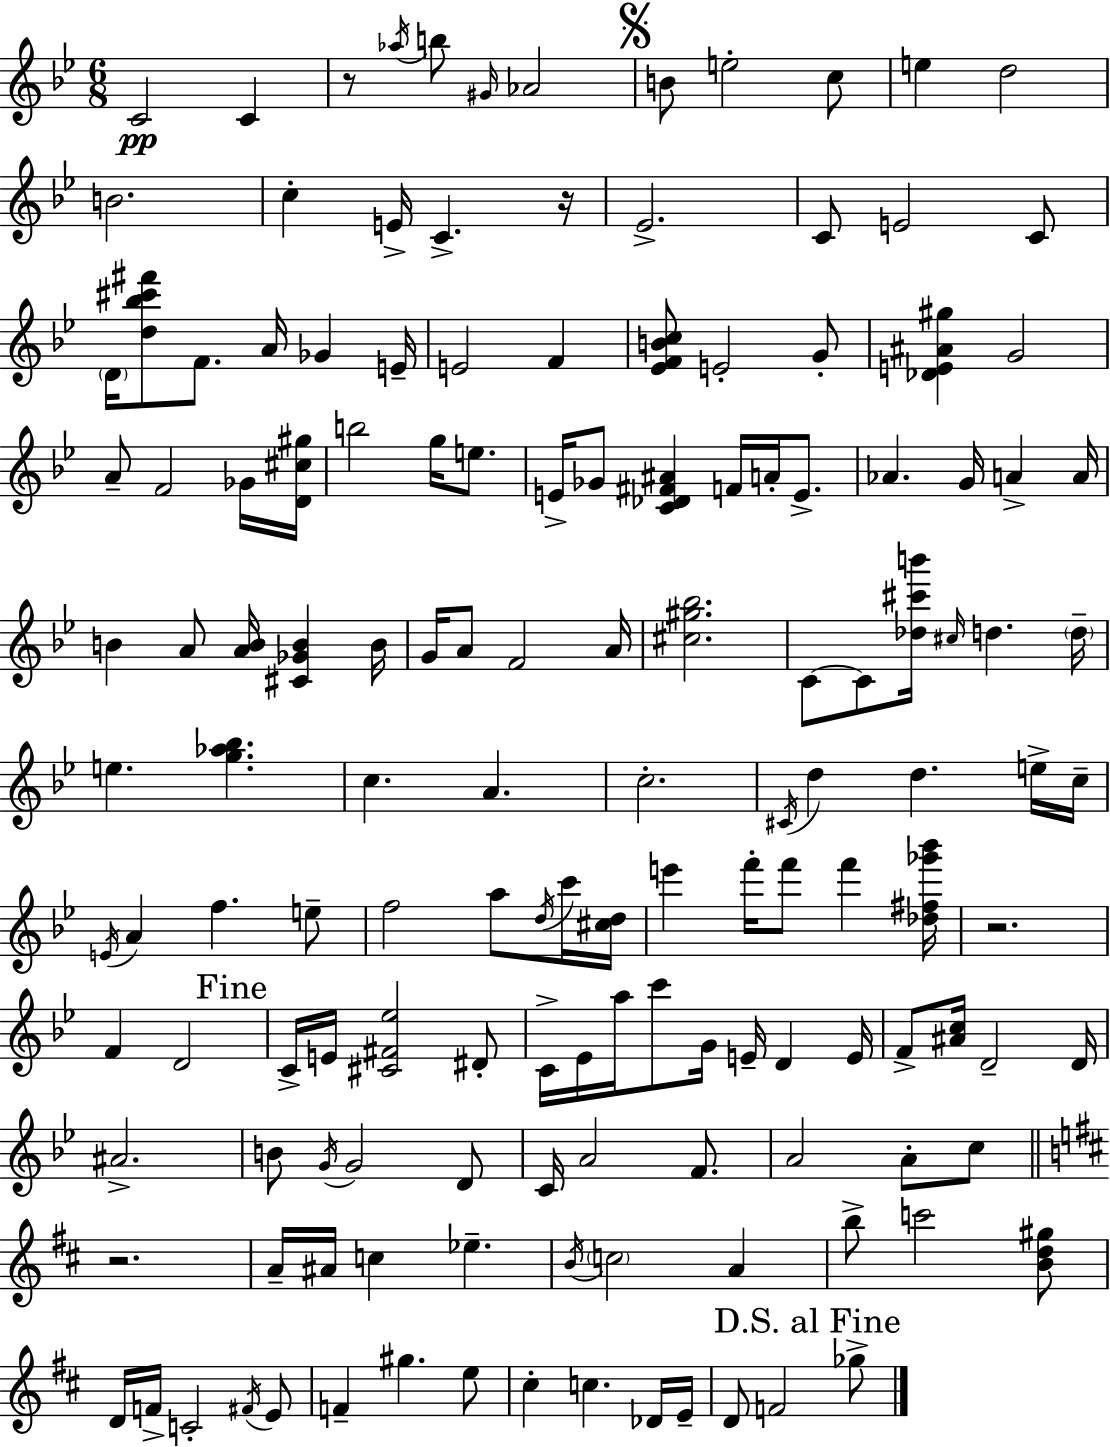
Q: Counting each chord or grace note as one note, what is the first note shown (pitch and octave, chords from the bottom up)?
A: C4